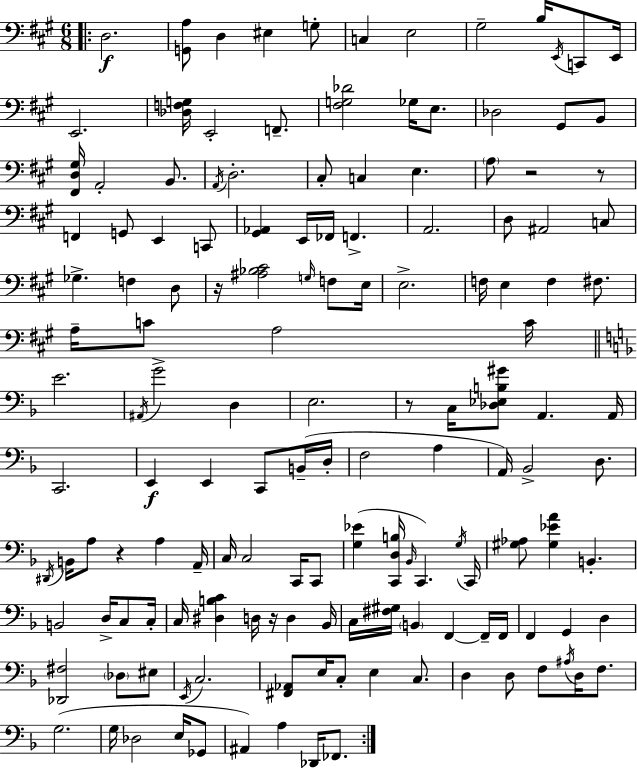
D3/h. [G2,A3]/e D3/q E#3/q G3/e C3/q E3/h G#3/h B3/s {E2/s} C2/e E2/s E2/h. [Db3,F3,G3]/s E2/h F2/e. [F#3,G3,Db4]/h Gb3/s E3/e. Db3/h G#2/e B2/e [F#2,D3,G#3]/s A2/h B2/e. {A2/s} D3/h. C#3/e C3/q E3/q. A3/e R/h R/e F2/q G2/e E2/q C2/e [G#2,Ab2]/q E2/s Fb2/s F2/q. A2/h. D3/e A#2/h C3/e Gb3/q. F3/q D3/e R/s [A#3,Bb3,C#4]/h {G3/s} F3/e E3/s E3/h. F3/s E3/q F3/q F#3/e. A3/s C4/e A3/h C4/s E4/h. {A#2/s} G4/h D3/q E3/h. R/e C3/s [Db3,Eb3,B3,G#4]/e A2/q. A2/s C2/h. E2/q E2/q C2/e B2/s D3/s F3/h A3/q A2/s Bb2/h D3/e. {D#2/s} B2/s A3/e R/q A3/q A2/s C3/s C3/h C2/s C2/e [G3,Eb4]/q [C2,D3,B3]/s {Bb2/s} C2/q. {G3/s} C2/s [G#3,Ab3]/e [G#3,Eb4,A4]/q B2/q. B2/h D3/s C3/e C3/s C3/s [D#3,B3,C4]/q D3/s R/s D3/q Bb2/s C3/s [F#3,G#3]/s B2/q F2/q F2/s F2/s F2/q G2/q D3/q [Db2,F#3]/h Db3/e E#3/e {E2/s} C3/h. [F#2,Ab2]/e E3/s C3/e E3/q C3/e. D3/q D3/e F3/e {A#3/s} D3/s F3/e. G3/h. G3/s Db3/h E3/s Gb2/e A#2/q A3/q Db2/s Fb2/e.